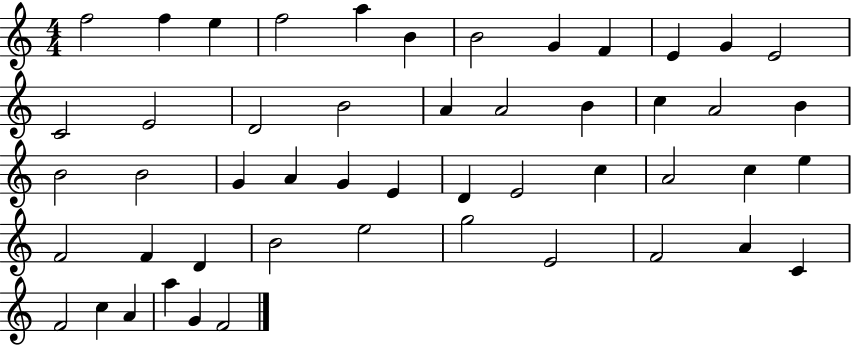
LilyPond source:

{
  \clef treble
  \numericTimeSignature
  \time 4/4
  \key c \major
  f''2 f''4 e''4 | f''2 a''4 b'4 | b'2 g'4 f'4 | e'4 g'4 e'2 | \break c'2 e'2 | d'2 b'2 | a'4 a'2 b'4 | c''4 a'2 b'4 | \break b'2 b'2 | g'4 a'4 g'4 e'4 | d'4 e'2 c''4 | a'2 c''4 e''4 | \break f'2 f'4 d'4 | b'2 e''2 | g''2 e'2 | f'2 a'4 c'4 | \break f'2 c''4 a'4 | a''4 g'4 f'2 | \bar "|."
}